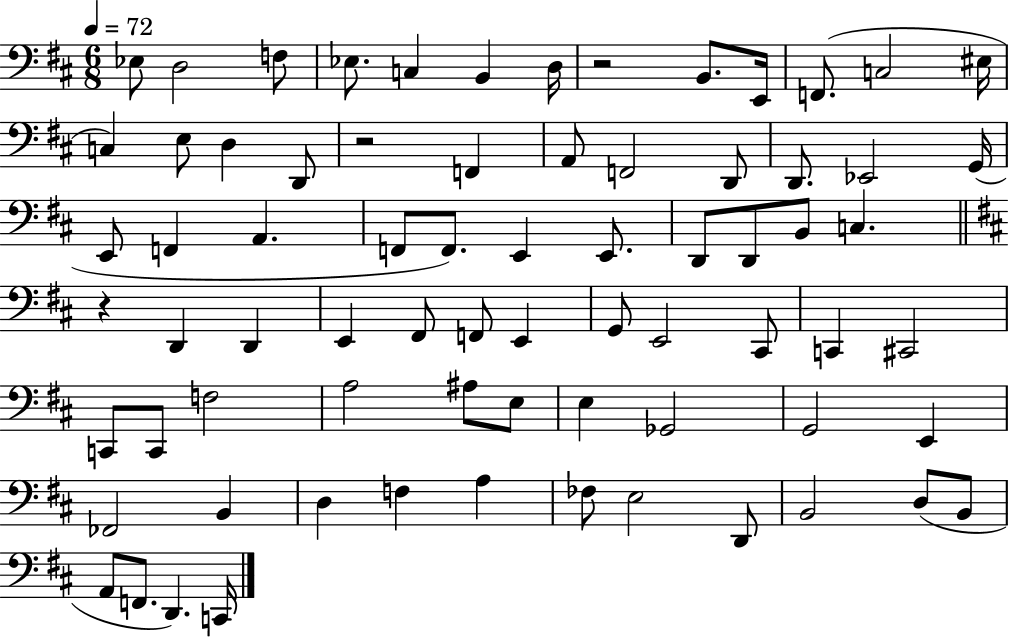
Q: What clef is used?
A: bass